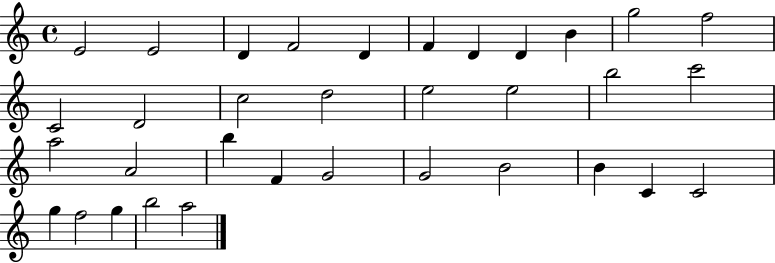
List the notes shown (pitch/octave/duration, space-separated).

E4/h E4/h D4/q F4/h D4/q F4/q D4/q D4/q B4/q G5/h F5/h C4/h D4/h C5/h D5/h E5/h E5/h B5/h C6/h A5/h A4/h B5/q F4/q G4/h G4/h B4/h B4/q C4/q C4/h G5/q F5/h G5/q B5/h A5/h